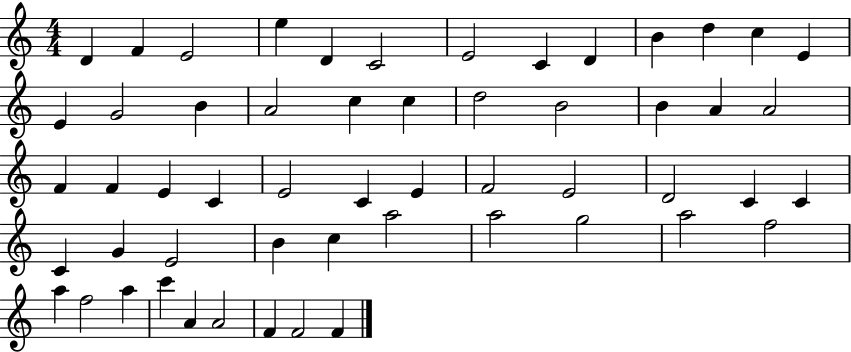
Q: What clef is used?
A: treble